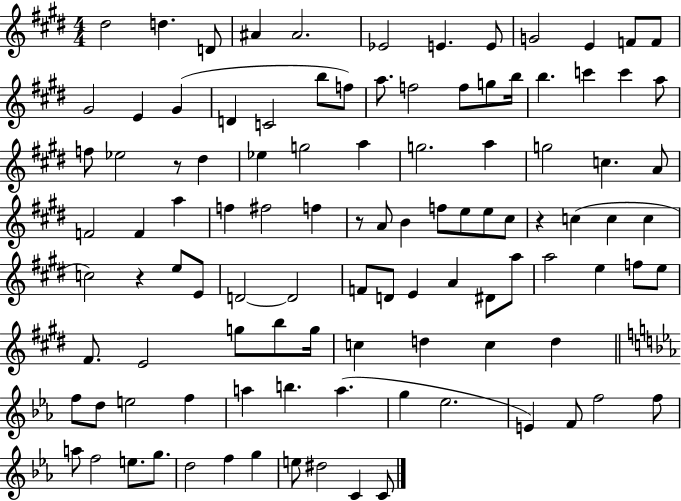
D#5/h D5/q. D4/e A#4/q A#4/h. Eb4/h E4/q. E4/e G4/h E4/q F4/e F4/e G#4/h E4/q G#4/q D4/q C4/h B5/e F5/e A5/e. F5/h F5/e G5/e B5/s B5/q. C6/q C6/q A5/e F5/e Eb5/h R/e D#5/q Eb5/q G5/h A5/q G5/h. A5/q G5/h C5/q. A4/e F4/h F4/q A5/q F5/q F#5/h F5/q R/e A4/e B4/q F5/e E5/e E5/e C#5/e R/q C5/q C5/q C5/q C5/h R/q E5/e E4/e D4/h D4/h F4/e D4/e E4/q A4/q D#4/e A5/e A5/h E5/q F5/e E5/e F#4/e. E4/h G5/e B5/e G5/s C5/q D5/q C5/q D5/q F5/e D5/e E5/h F5/q A5/q B5/q. A5/q. G5/q Eb5/h. E4/q F4/e F5/h F5/e A5/e F5/h E5/e. G5/e. D5/h F5/q G5/q E5/e D#5/h C4/q C4/e